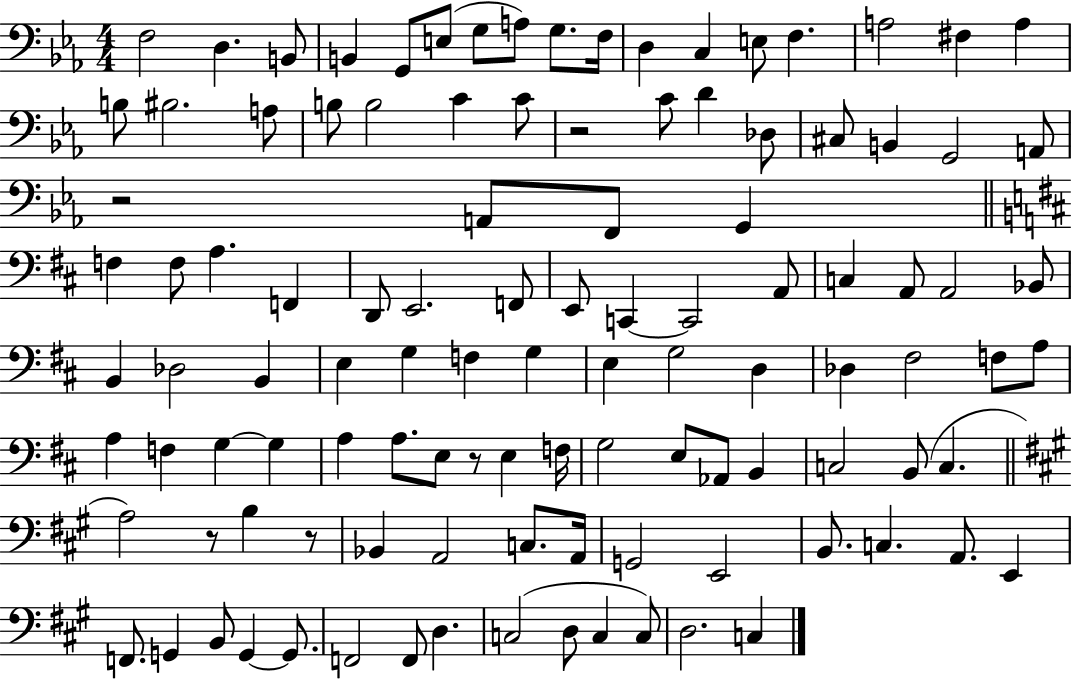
{
  \clef bass
  \numericTimeSignature
  \time 4/4
  \key ees \major
  f2 d4. b,8 | b,4 g,8 e8( g8 a8) g8. f16 | d4 c4 e8 f4. | a2 fis4 a4 | \break b8 bis2. a8 | b8 b2 c'4 c'8 | r2 c'8 d'4 des8 | cis8 b,4 g,2 a,8 | \break r2 a,8 f,8 g,4 | \bar "||" \break \key b \minor f4 f8 a4. f,4 | d,8 e,2. f,8 | e,8 c,4~ c,2 a,8 | c4 a,8 a,2 bes,8 | \break b,4 des2 b,4 | e4 g4 f4 g4 | e4 g2 d4 | des4 fis2 f8 a8 | \break a4 f4 g4~ g4 | a4 a8. e8 r8 e4 f16 | g2 e8 aes,8 b,4 | c2 b,8( c4. | \break \bar "||" \break \key a \major a2) r8 b4 r8 | bes,4 a,2 c8. a,16 | g,2 e,2 | b,8. c4. a,8. e,4 | \break f,8. g,4 b,8 g,4~ g,8. | f,2 f,8 d4. | c2( d8 c4 c8) | d2. c4 | \break \bar "|."
}